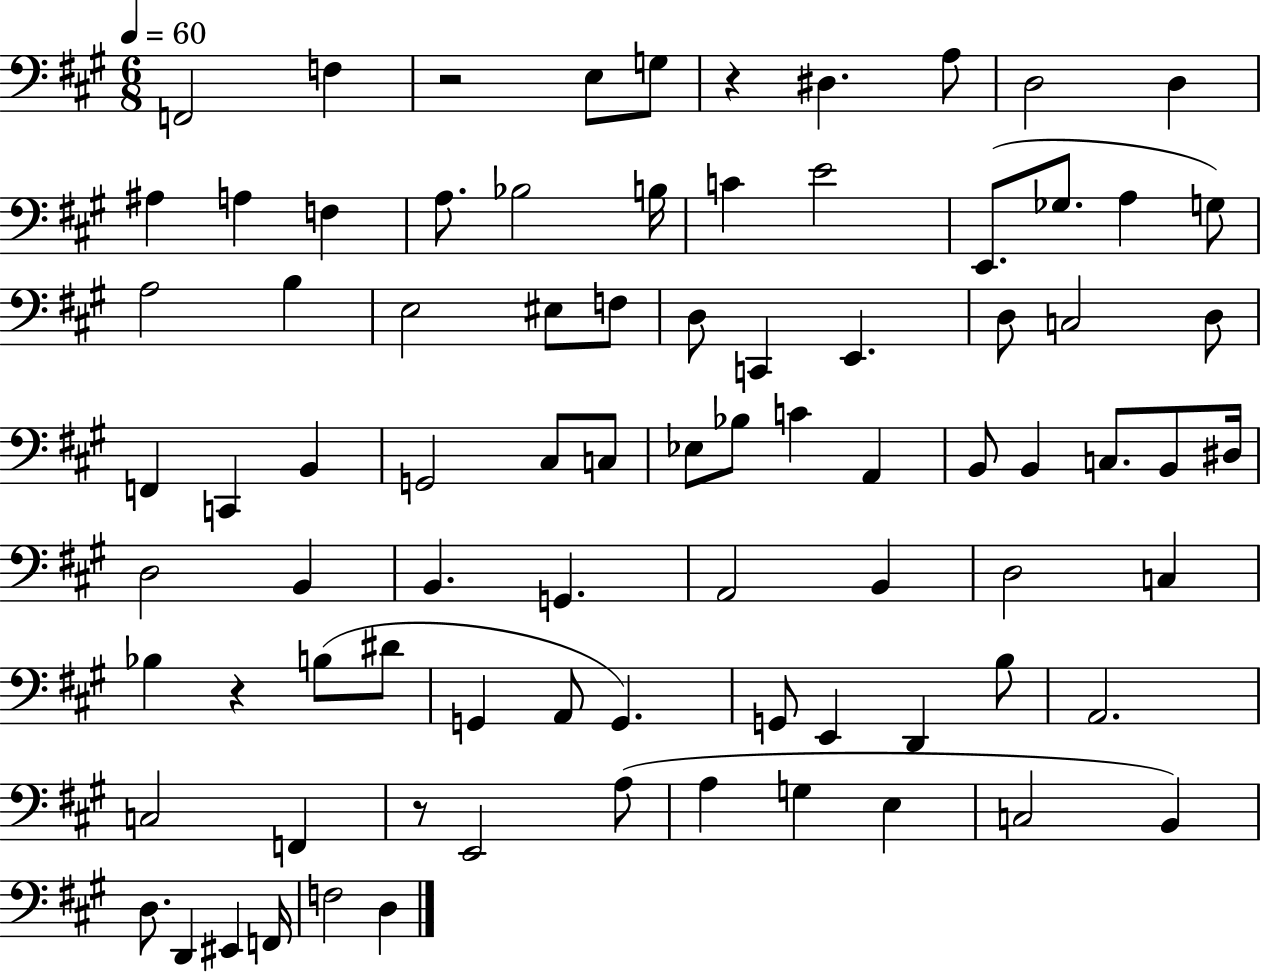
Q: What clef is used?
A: bass